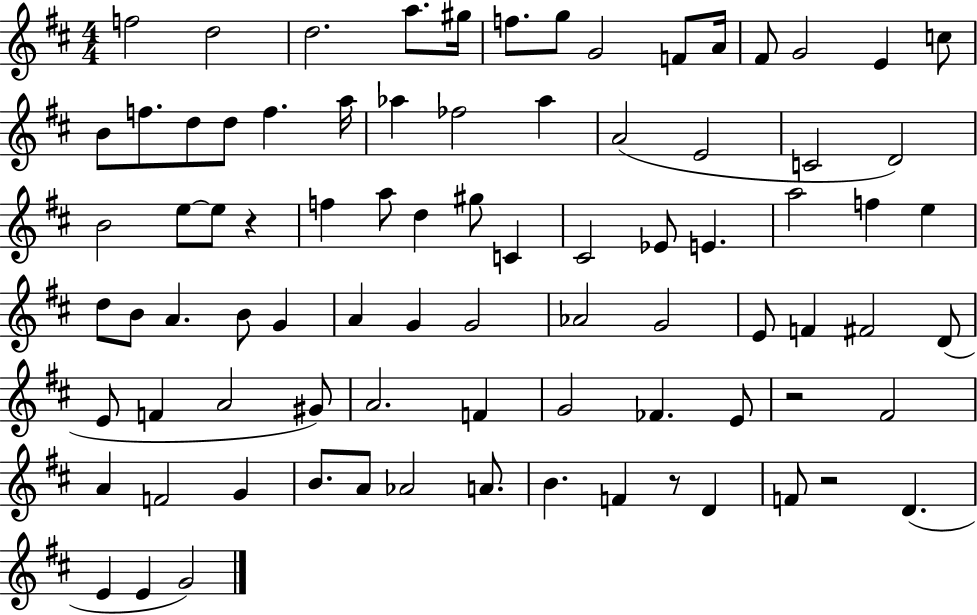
F5/h D5/h D5/h. A5/e. G#5/s F5/e. G5/e G4/h F4/e A4/s F#4/e G4/h E4/q C5/e B4/e F5/e. D5/e D5/e F5/q. A5/s Ab5/q Fb5/h Ab5/q A4/h E4/h C4/h D4/h B4/h E5/e E5/e R/q F5/q A5/e D5/q G#5/e C4/q C#4/h Eb4/e E4/q. A5/h F5/q E5/q D5/e B4/e A4/q. B4/e G4/q A4/q G4/q G4/h Ab4/h G4/h E4/e F4/q F#4/h D4/e E4/e F4/q A4/h G#4/e A4/h. F4/q G4/h Fb4/q. E4/e R/h F#4/h A4/q F4/h G4/q B4/e. A4/e Ab4/h A4/e. B4/q. F4/q R/e D4/q F4/e R/h D4/q. E4/q E4/q G4/h